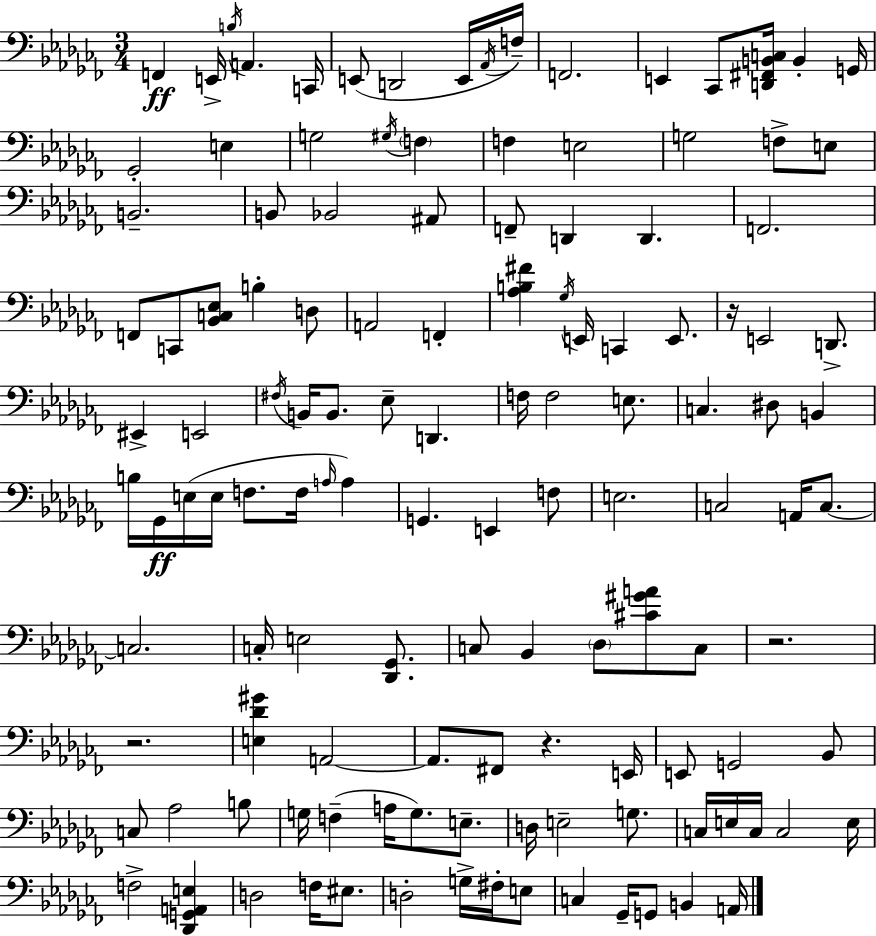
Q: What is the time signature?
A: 3/4